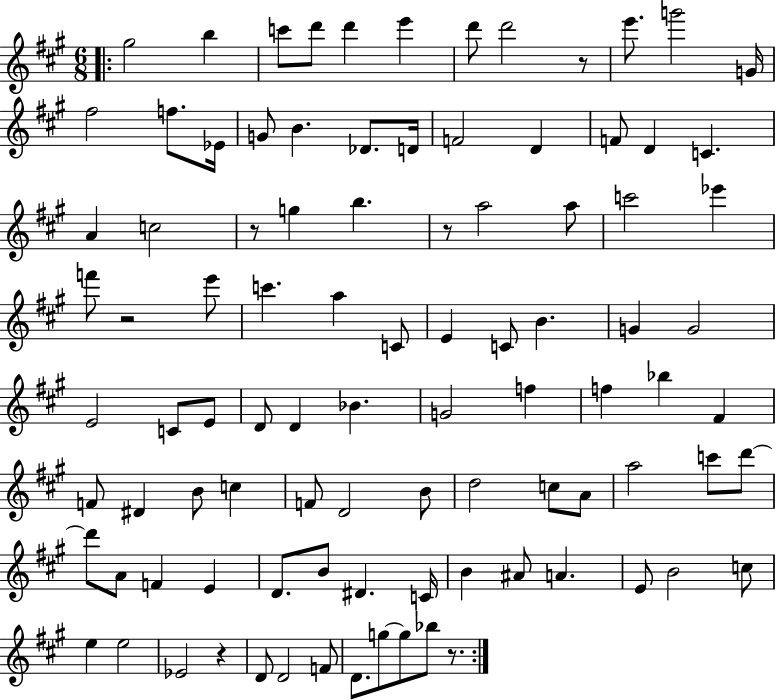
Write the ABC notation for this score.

X:1
T:
M:6/8
L:1/8
K:A
|: g4 b2 | =c' d' d'2 e'2 | d' d'4 z | e'3/2 =g'4 =G/2 |
f4 =f3/2 _E/2 | =G B3 _D3/2 =D/2 | =F4 D2 | =F D2 =C3 |
A2 =c4 | z =g2 b3 | z a4 a | =c'4 _e'2 |
=f' z4 e' | =c'3 a2 =C | E2 =C B3 | =G2 =G4 |
E4 =C E | D D2 _B3 | =G4 =f2 | =f2 _b2 ^F2 |
=F ^D2 B =c2 | =F D4 B | d4 =c A | a4 =c' d'- |
d' A =F2 E2 | D3/2 B ^D3 =C/2 | B2 ^A =A3 | E B4 =c |
e2 e4 | _E4 z2 | D D4 =F | D3/2 =g- =g _b z3/2 :|